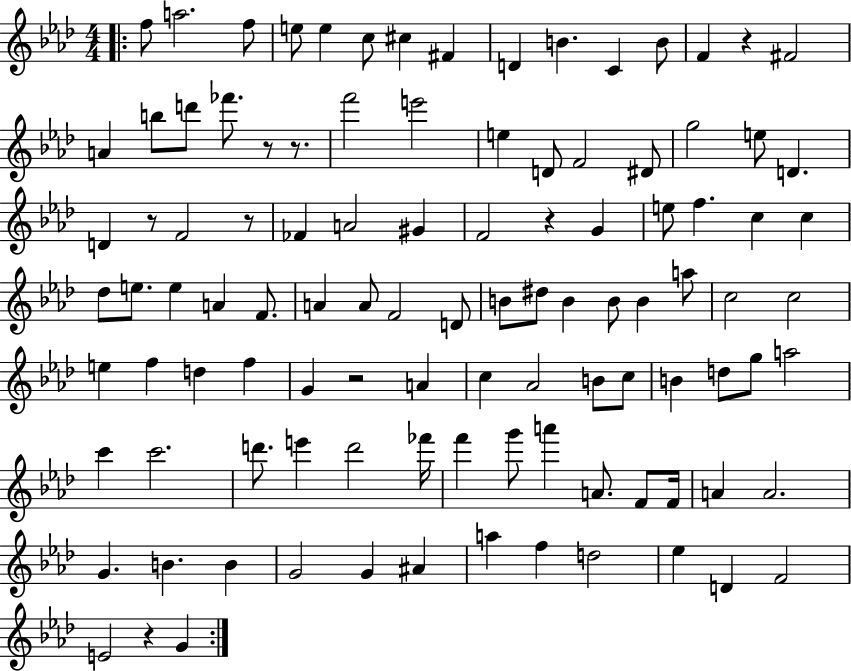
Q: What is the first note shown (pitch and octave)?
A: F5